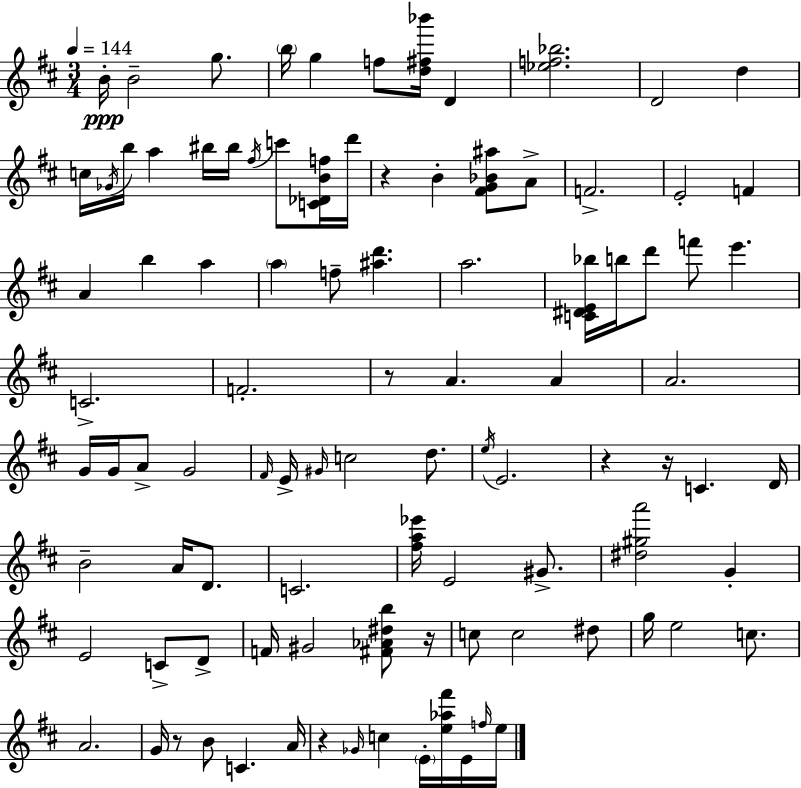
X:1
T:
M:3/4
L:1/8
Q:1/4=144
K:D
!ppp!.B/2 !tenuto!B4 g3/2 | b/2 g2 =f [d^f_b']/2 D2 | [_e=f_b]6 | D4 d2 |
=c/2 {/_G/2} b/2 a2 ^b/2 ^b/2 {/f/2} =c' [=C_D=B=f]/2 =d'/2 | z2 .B2 [FG_B^a] !accent!=A | !accent!=F6 | .E4 =F2 |
A2 b2 a2 | a2 !tenuto!=f [^ad']3 | a6 | [=C^DE_b]/2 =b/2 =d' =f' e'3 |
!accent!=C6 | .=F6 | z A3 A2 | A6 |
G/2 G/2 !accent!A G4 | {F/2} !accent!E/2 {^G/2} =c4 d3/2 | {/e/2} E6 | z2 z/2 =C3 D/2 |
!tenuto!B4 A/2 D3/2 | =C6 | [fa_e']/2 =E4 !accent!^G3/2 | [^d^ga']4 .=G2 |
E4 !accent!=C !accent!D | =F/2 ^G4 [^F_A^db] z/2 | =c =c4 ^d | g/2 e4 =c3/2 |
A6 | G/2 z B =C3 A/2 | z2 {_G/2} =c2 .E/2 [e_af']/2 E/2 {=f/2} e/2 |]